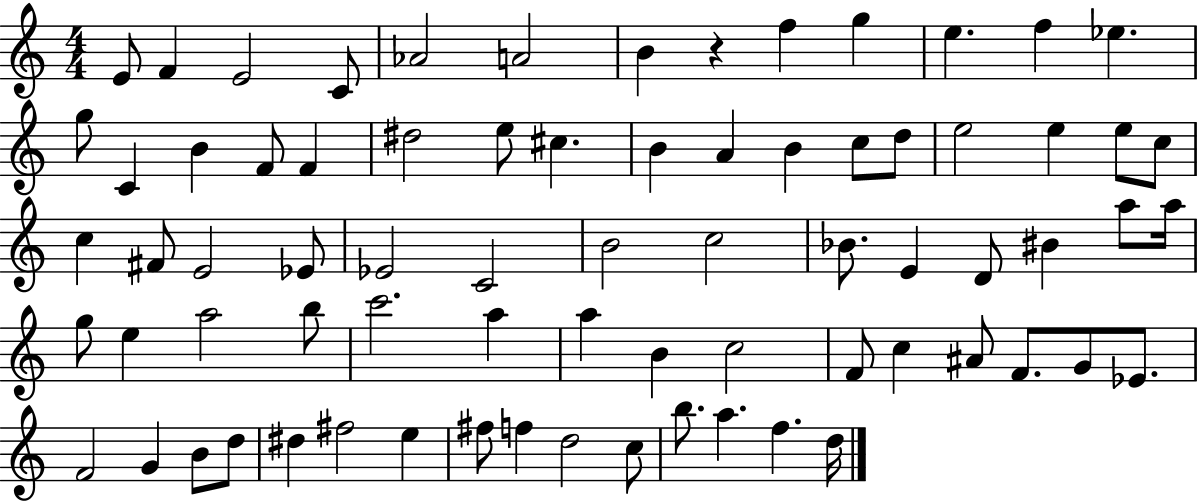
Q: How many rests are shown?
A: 1